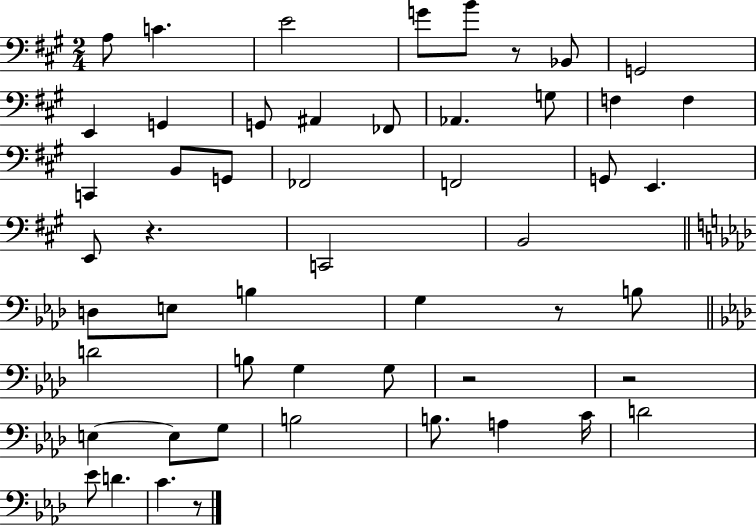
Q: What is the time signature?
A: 2/4